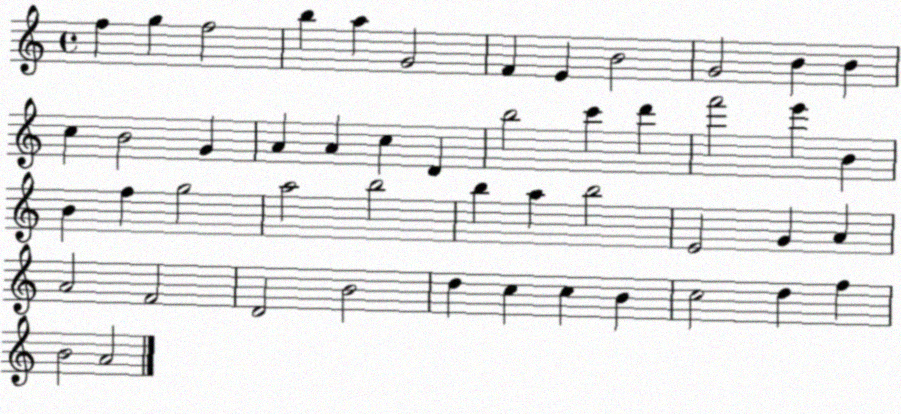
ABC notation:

X:1
T:
M:C
L:1/8
K:C
f2 g2 f4 | b2 a2 G4 | F2 E2 B4 | G4 B2 B2 |
c2 B4 G2 | A2 A2 c2 D2 | b4 c'2 d'2 | f'4 e'2 B2 |
B2 f2 g4 | a4 b4 | b2 a2 b4 | E4 G2 A2 |
A4 F4 | D4 B4 | d2 c2 c2 B2 | c4 d2 f2 |
B4 A4 |]